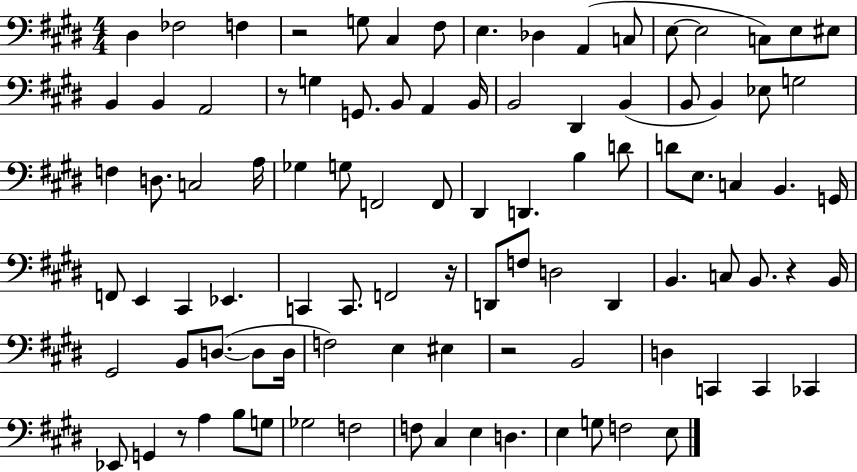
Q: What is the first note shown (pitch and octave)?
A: D#3